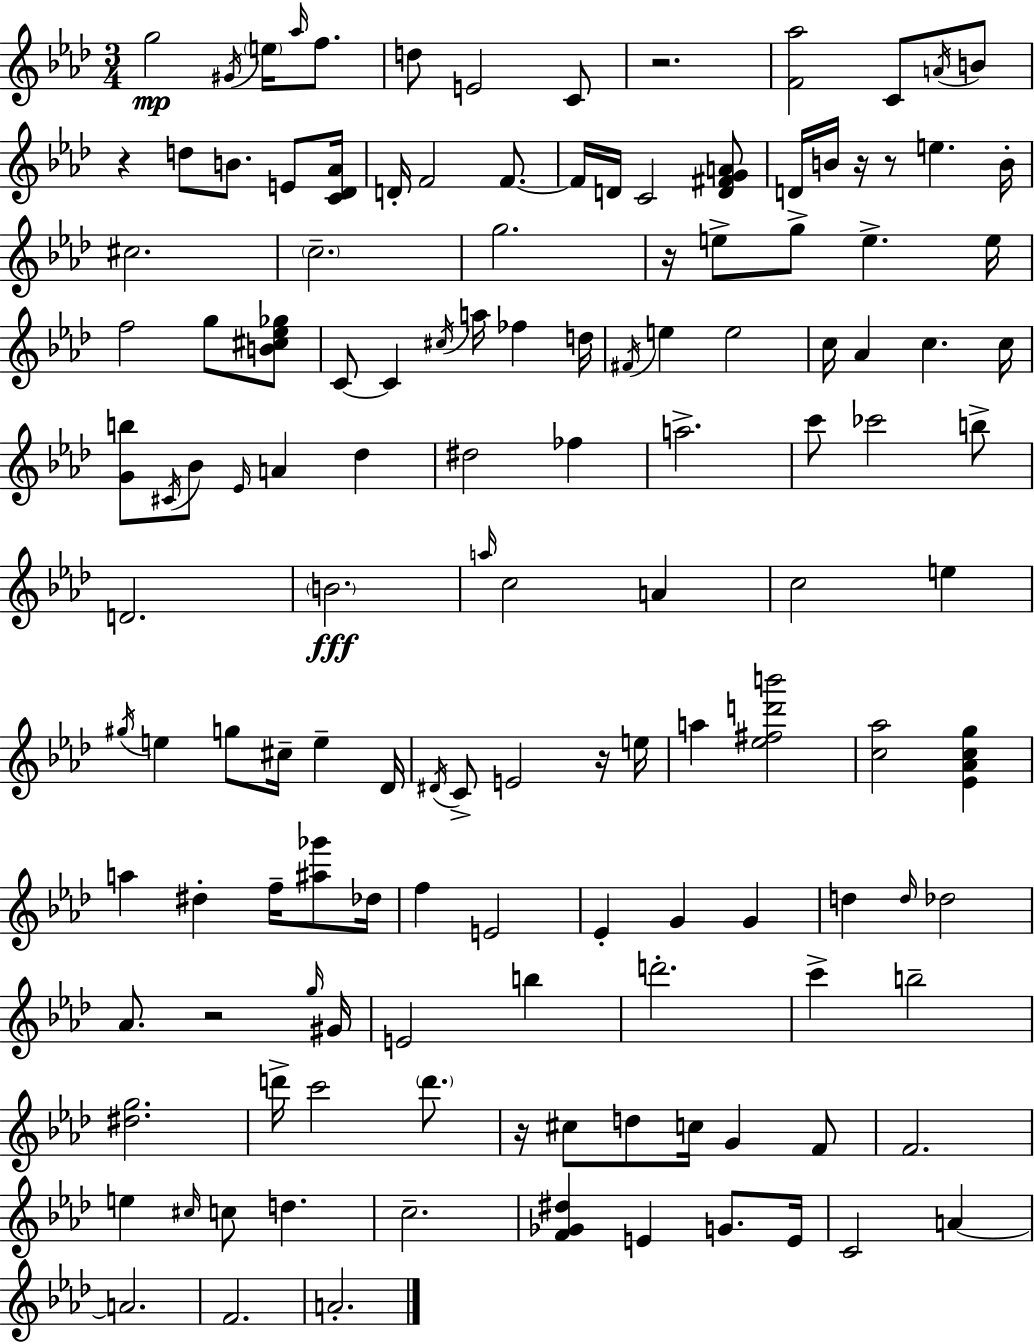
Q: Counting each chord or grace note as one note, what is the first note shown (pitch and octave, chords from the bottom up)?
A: G5